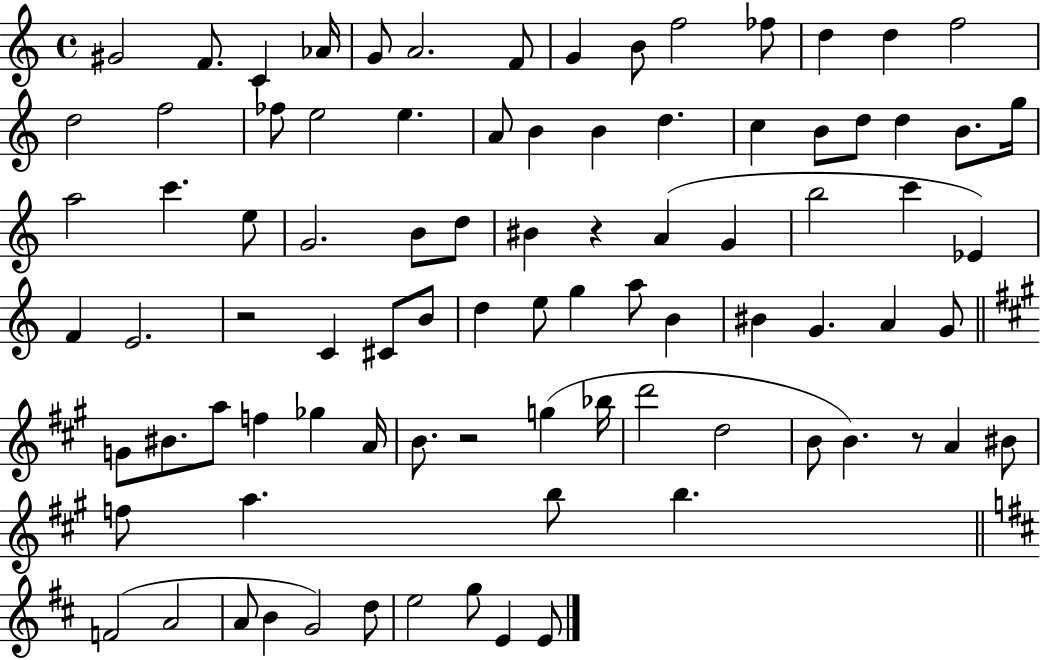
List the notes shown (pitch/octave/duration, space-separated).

G#4/h F4/e. C4/q Ab4/s G4/e A4/h. F4/e G4/q B4/e F5/h Fb5/e D5/q D5/q F5/h D5/h F5/h Fb5/e E5/h E5/q. A4/e B4/q B4/q D5/q. C5/q B4/e D5/e D5/q B4/e. G5/s A5/h C6/q. E5/e G4/h. B4/e D5/e B#4/q R/q A4/q G4/q B5/h C6/q Eb4/q F4/q E4/h. R/h C4/q C#4/e B4/e D5/q E5/e G5/q A5/e B4/q B#4/q G4/q. A4/q G4/e G4/e B#4/e. A5/e F5/q Gb5/q A4/s B4/e. R/h G5/q Bb5/s D6/h D5/h B4/e B4/q. R/e A4/q B#4/e F5/e A5/q. B5/e B5/q. F4/h A4/h A4/e B4/q G4/h D5/e E5/h G5/e E4/q E4/e